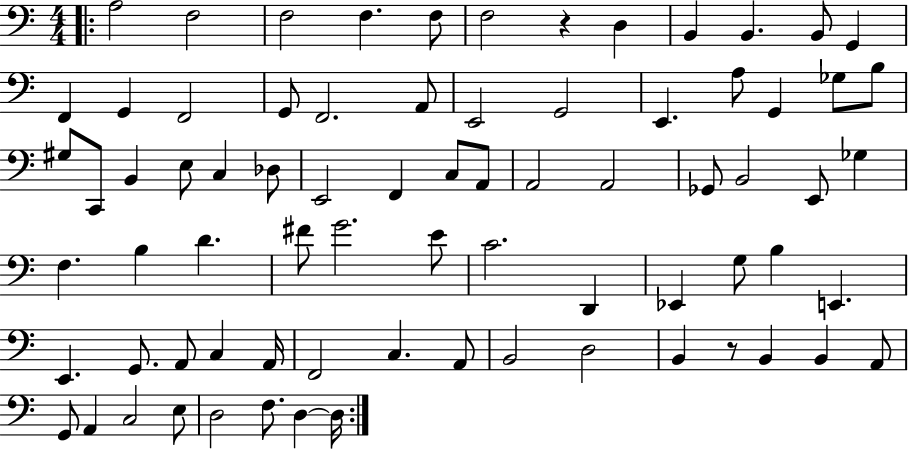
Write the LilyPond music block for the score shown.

{
  \clef bass
  \numericTimeSignature
  \time 4/4
  \key c \major
  \repeat volta 2 { \bar ".|:" a2 f2 | f2 f4. f8 | f2 r4 d4 | b,4 b,4. b,8 g,4 | \break f,4 g,4 f,2 | g,8 f,2. a,8 | e,2 g,2 | e,4. a8 g,4 ges8 b8 | \break gis8 c,8 b,4 e8 c4 des8 | e,2 f,4 c8 a,8 | a,2 a,2 | ges,8 b,2 e,8 ges4 | \break f4. b4 d'4. | fis'8 g'2. e'8 | c'2. d,4 | ees,4 g8 b4 e,4. | \break e,4. g,8. a,8 c4 a,16 | f,2 c4. a,8 | b,2 d2 | b,4 r8 b,4 b,4 a,8 | \break g,8 a,4 c2 e8 | d2 f8. d4~ d16 | }
}